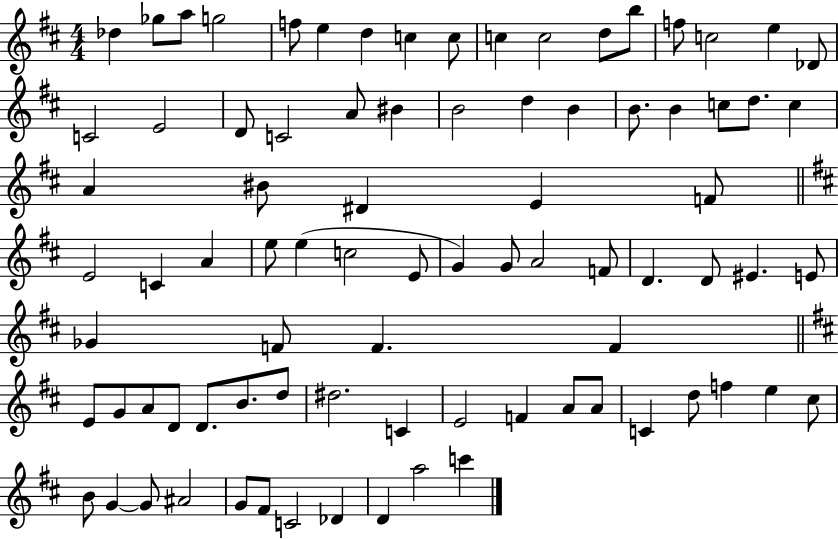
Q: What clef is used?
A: treble